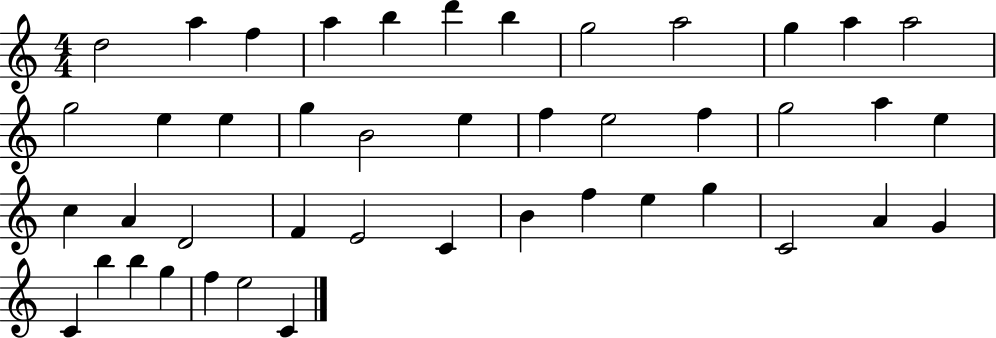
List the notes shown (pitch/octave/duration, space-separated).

D5/h A5/q F5/q A5/q B5/q D6/q B5/q G5/h A5/h G5/q A5/q A5/h G5/h E5/q E5/q G5/q B4/h E5/q F5/q E5/h F5/q G5/h A5/q E5/q C5/q A4/q D4/h F4/q E4/h C4/q B4/q F5/q E5/q G5/q C4/h A4/q G4/q C4/q B5/q B5/q G5/q F5/q E5/h C4/q